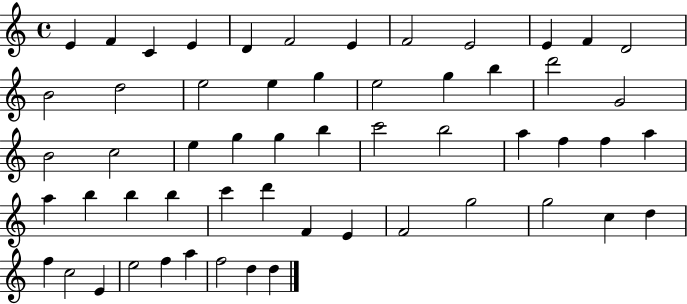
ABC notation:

X:1
T:
M:C
L:1/8
K:C
E2 F2 C2 E2 | D2 F4 E2 | F4 E4 | E2 F2 D4 |
B4 d4 | e4 e2 g2 | e4 g2 b2 | d'4 G4 |
B4 c4 | e2 g2 g2 b2 | c'4 b4 | a2 f2 f2 a2 |
a2 b2 b2 b2 | c'2 d'2 F2 E2 | F4 g4 | g4 c2 d2 |
f2 c4 E2 | e4 f2 a2 | f4 d2 d2 |]